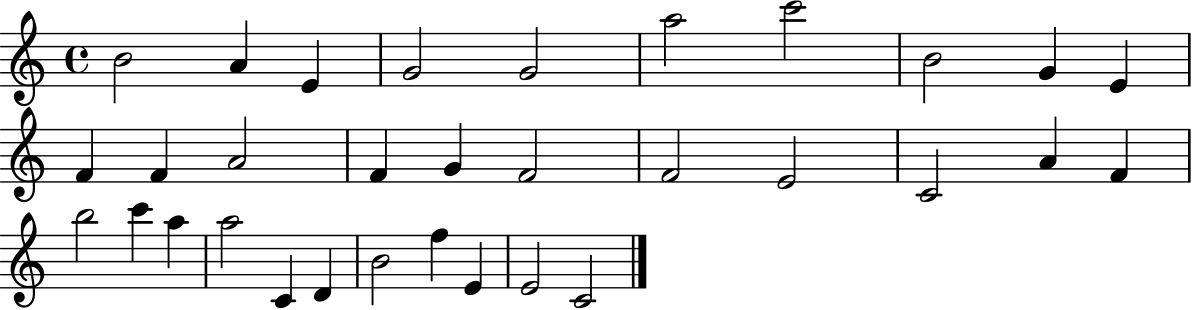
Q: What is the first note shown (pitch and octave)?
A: B4